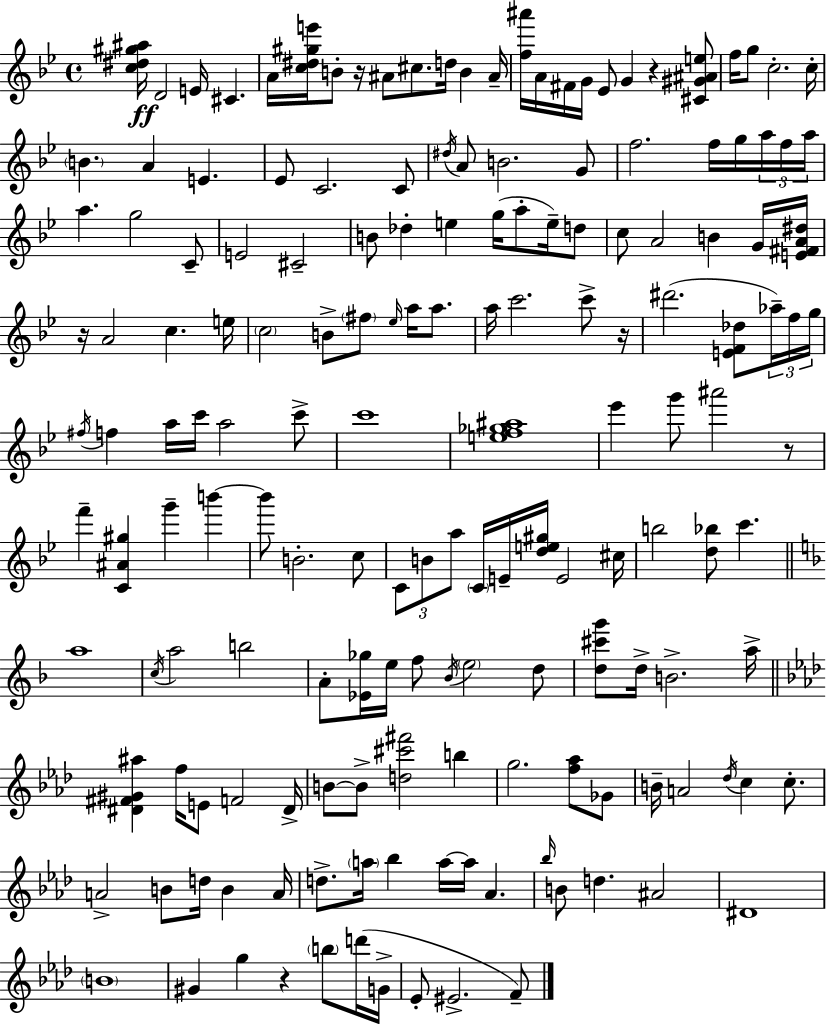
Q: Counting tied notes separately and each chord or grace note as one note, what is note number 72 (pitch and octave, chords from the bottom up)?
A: F5